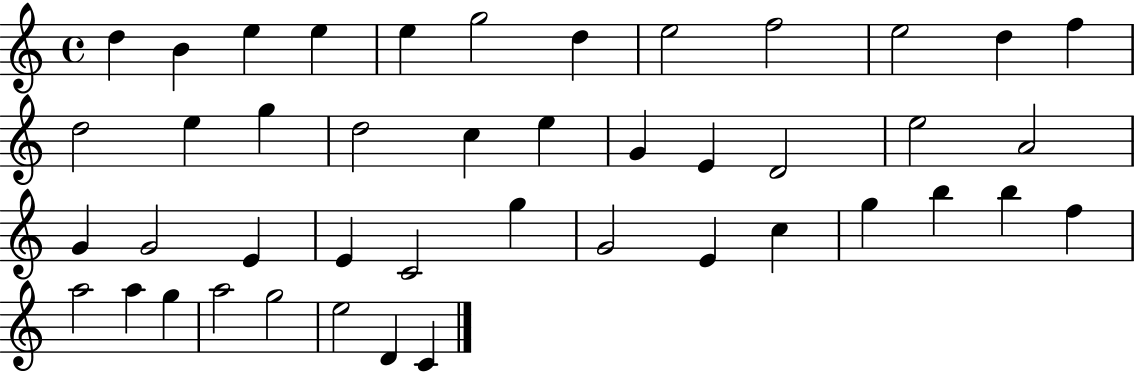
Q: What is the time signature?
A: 4/4